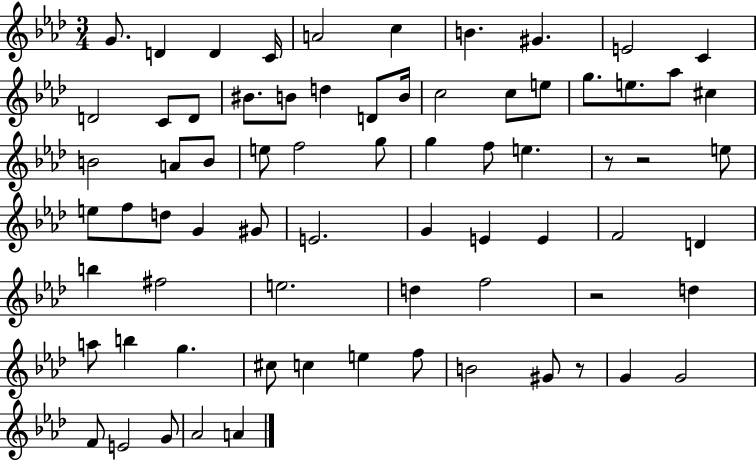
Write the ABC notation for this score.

X:1
T:
M:3/4
L:1/8
K:Ab
G3/2 =D2 =D2 C/2 | =A4 c2 | =B3 ^G3 | =E4 C2 |
=D4 C =D | ^B3/2 =B =d2 =D =B/2 | c4 c =e | g3/2 =e3/2 a ^c2 |
=B4 =A =B | =e f4 g | g2 f =e3 | z z4 =e |
=e f =d G2 ^G | =E6 | G2 =E2 =E2 | F4 =D2 |
=b2 ^f4 | =e6 | =d2 f4 | z4 =d2 |
=a =b2 g3 | ^c =c2 =e2 f | =B4 ^G z | G2 G4 |
F =E4 G | A4 =A2 |]